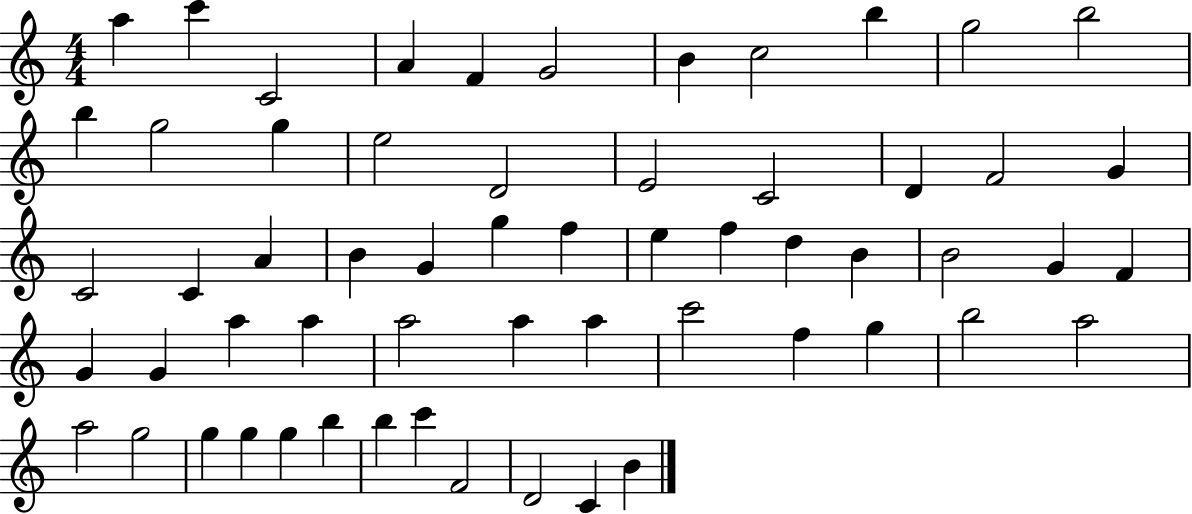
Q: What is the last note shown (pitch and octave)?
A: B4